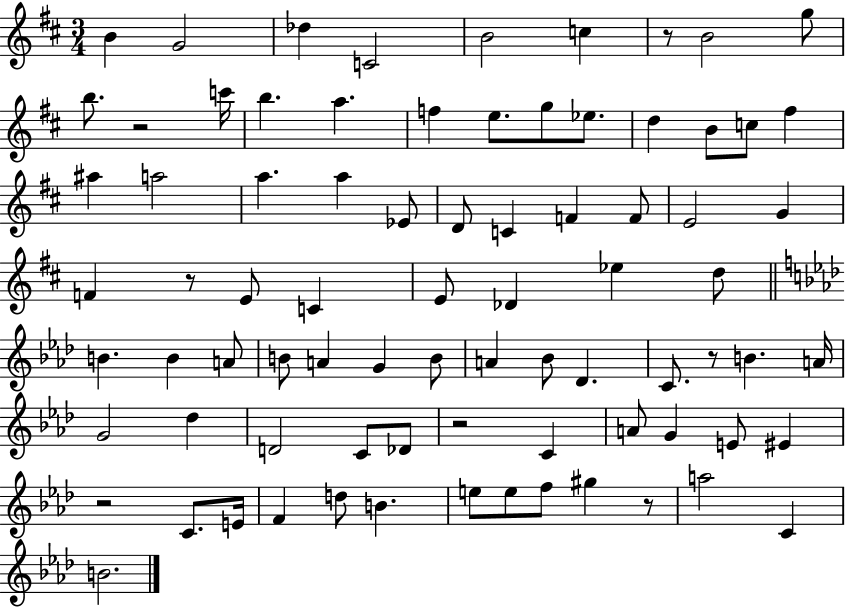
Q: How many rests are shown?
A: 7